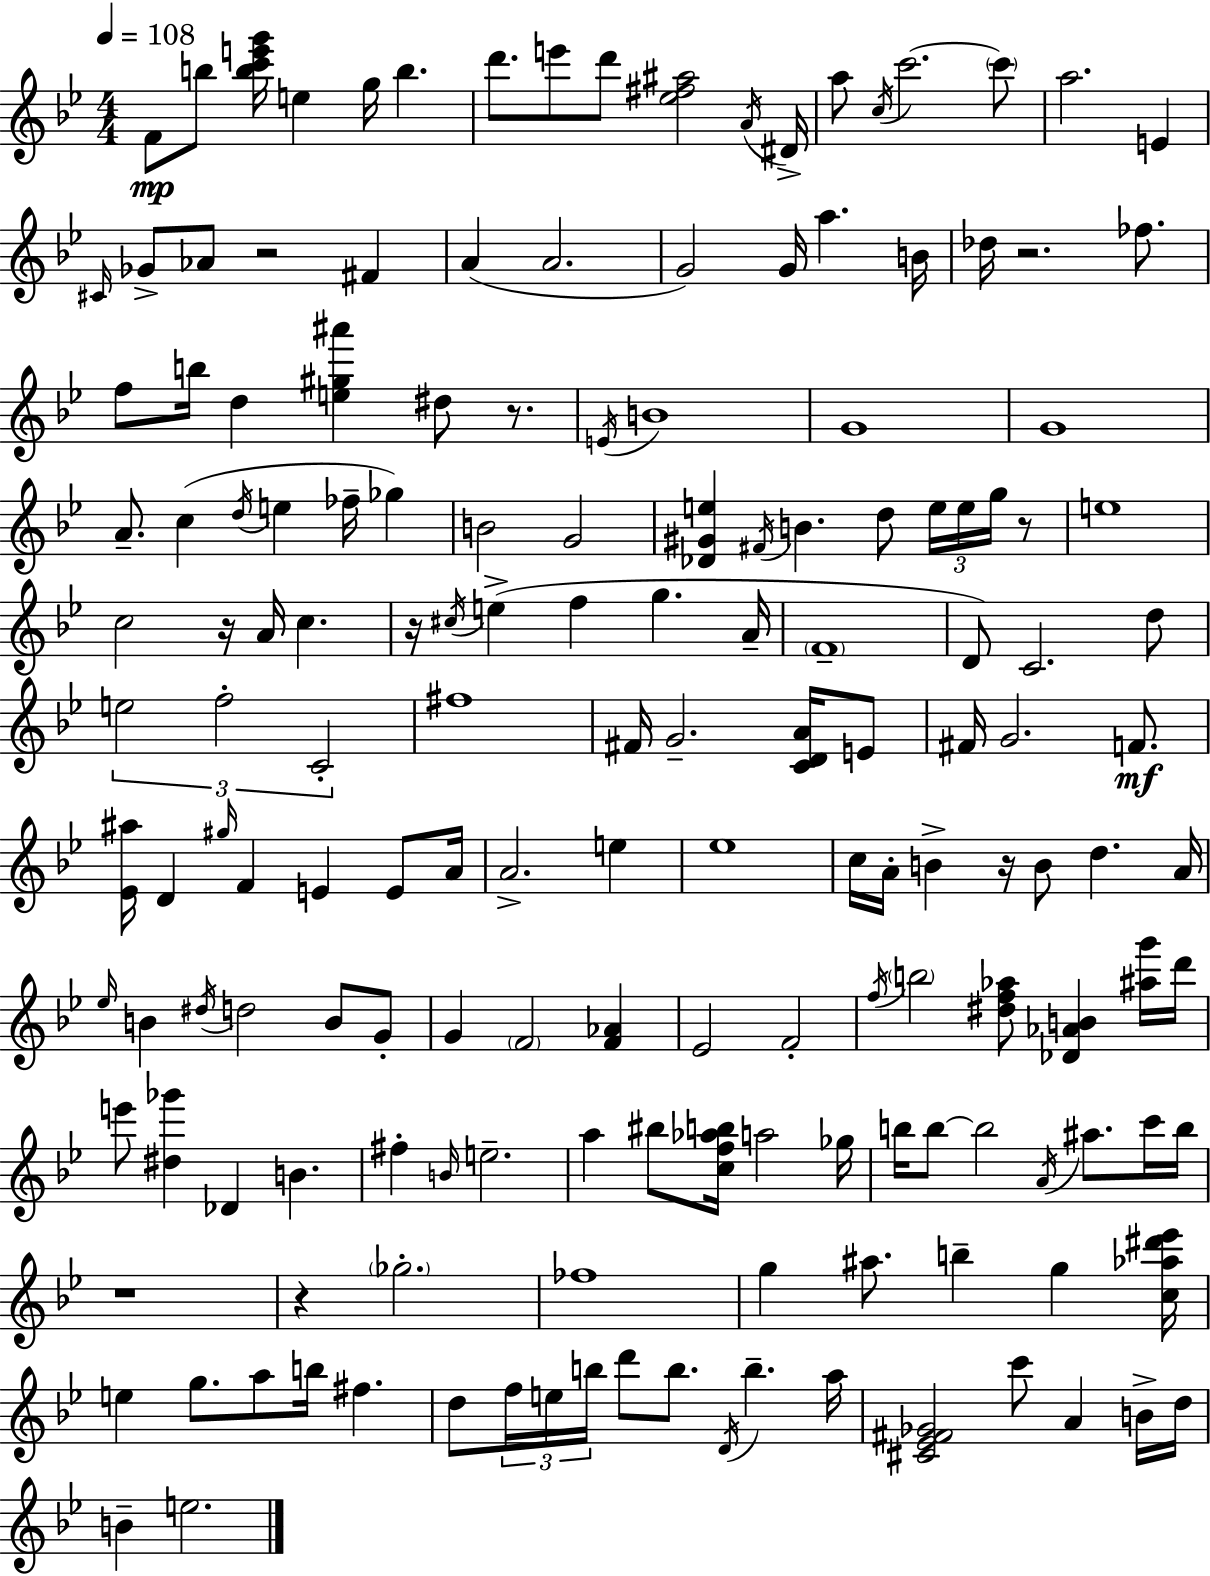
F4/e B5/e [B5,C6,E6,G6]/s E5/q G5/s B5/q. D6/e. E6/e D6/e [Eb5,F#5,A#5]/h {A4/s} D#4/s A5/e {C5/s} C6/h. C6/e A5/h. E4/q {C#4/s} Gb4/e Ab4/e R/h F#4/q A4/q A4/h. G4/h G4/s A5/q. B4/s Db5/s R/h. Fb5/e. F5/e B5/s D5/q [E5,G#5,A#6]/q D#5/e R/e. {E4/s} B4/w G4/w G4/w A4/e. C5/q {D5/s} E5/q Fb5/s Gb5/q B4/h G4/h [Db4,G#4,E5]/q {F#4/s} B4/q. D5/e 3(E5/s E5/s G5/s) R/e E5/w C5/h R/s A4/s C5/q. R/s {C#5/s} E5/q F5/q G5/q. A4/s F4/w D4/e C4/h. D5/e 3(E5/h F5/h C4/h) F#5/w F#4/s G4/h. [C4,D4,A4]/s E4/e F#4/s G4/h. F4/e. [Eb4,A#5]/s D4/q {G#5/s} F4/q E4/q E4/e A4/s A4/h. E5/q Eb5/w C5/s A4/s B4/q R/s B4/e D5/q. A4/s {Eb5/s} B4/q {D#5/s} D5/h B4/e G4/e G4/q F4/h [F4,Ab4]/q Eb4/h F4/h {F5/s} B5/h [D#5,F5,Ab5]/e [Db4,Ab4,B4]/q [A#5,G6]/s D6/s E6/e [D#5,Gb6]/q Db4/q B4/q. F#5/q {B4/s} E5/h. A5/q B#5/e [C5,F5,Ab5,B5]/s A5/h Gb5/s B5/s B5/e B5/h {A4/s} A#5/e. C6/s B5/s R/w R/q Gb5/h. Fb5/w G5/q A#5/e. B5/q G5/q [C5,Ab5,D#6,Eb6]/s E5/q G5/e. A5/e B5/s F#5/q. D5/e 3(F5/s E5/s B5/s) D6/e B5/e. {D4/s} B5/q. A5/s [C#4,Eb4,F#4,Gb4]/h C6/e A4/q B4/s D5/s B4/q E5/h.